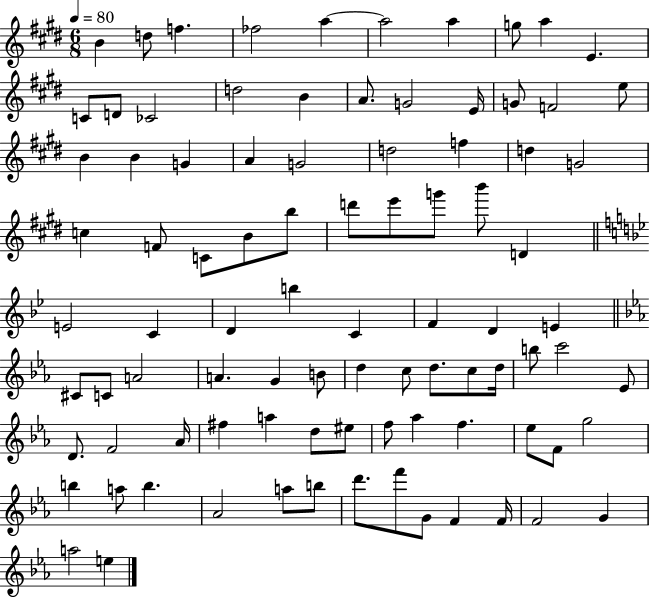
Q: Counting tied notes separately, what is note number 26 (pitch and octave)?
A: G4